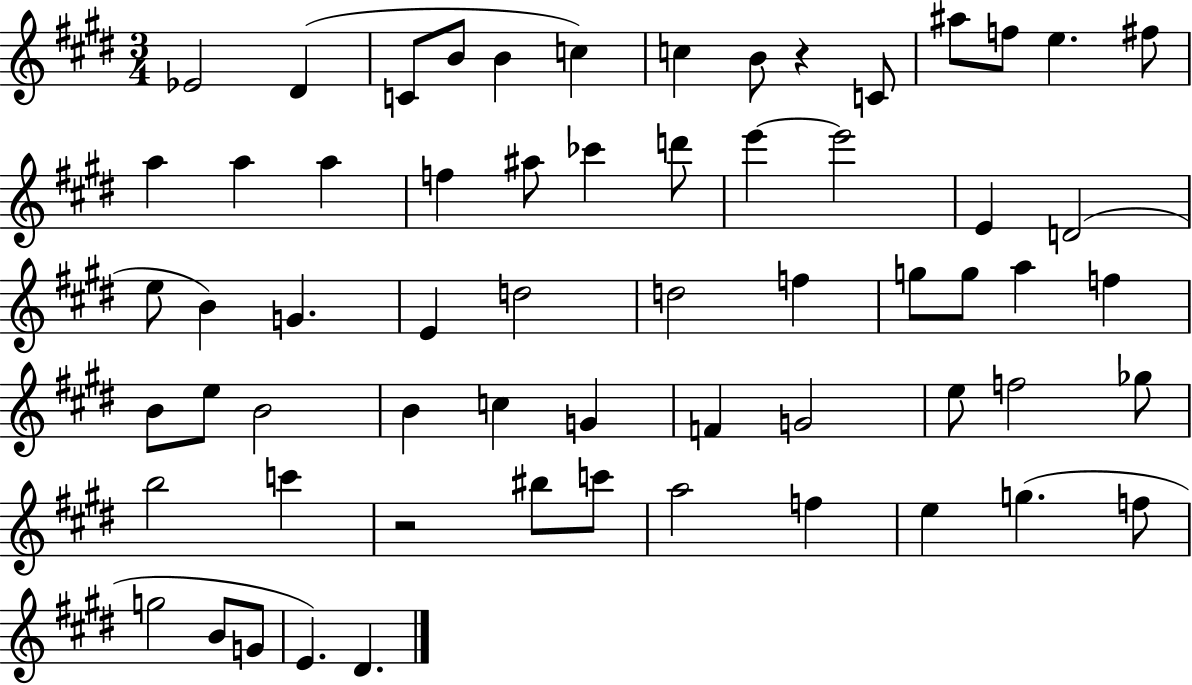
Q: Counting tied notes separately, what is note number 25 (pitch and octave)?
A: E5